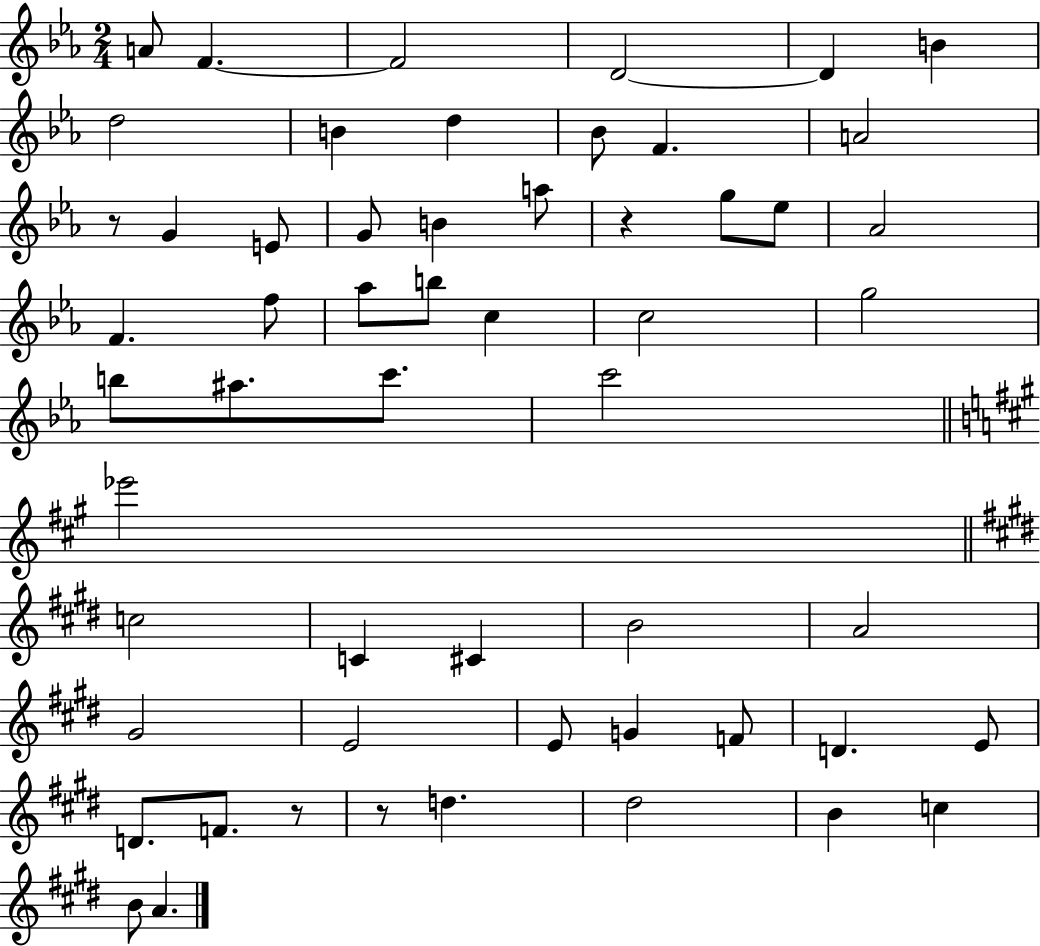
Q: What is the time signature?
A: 2/4